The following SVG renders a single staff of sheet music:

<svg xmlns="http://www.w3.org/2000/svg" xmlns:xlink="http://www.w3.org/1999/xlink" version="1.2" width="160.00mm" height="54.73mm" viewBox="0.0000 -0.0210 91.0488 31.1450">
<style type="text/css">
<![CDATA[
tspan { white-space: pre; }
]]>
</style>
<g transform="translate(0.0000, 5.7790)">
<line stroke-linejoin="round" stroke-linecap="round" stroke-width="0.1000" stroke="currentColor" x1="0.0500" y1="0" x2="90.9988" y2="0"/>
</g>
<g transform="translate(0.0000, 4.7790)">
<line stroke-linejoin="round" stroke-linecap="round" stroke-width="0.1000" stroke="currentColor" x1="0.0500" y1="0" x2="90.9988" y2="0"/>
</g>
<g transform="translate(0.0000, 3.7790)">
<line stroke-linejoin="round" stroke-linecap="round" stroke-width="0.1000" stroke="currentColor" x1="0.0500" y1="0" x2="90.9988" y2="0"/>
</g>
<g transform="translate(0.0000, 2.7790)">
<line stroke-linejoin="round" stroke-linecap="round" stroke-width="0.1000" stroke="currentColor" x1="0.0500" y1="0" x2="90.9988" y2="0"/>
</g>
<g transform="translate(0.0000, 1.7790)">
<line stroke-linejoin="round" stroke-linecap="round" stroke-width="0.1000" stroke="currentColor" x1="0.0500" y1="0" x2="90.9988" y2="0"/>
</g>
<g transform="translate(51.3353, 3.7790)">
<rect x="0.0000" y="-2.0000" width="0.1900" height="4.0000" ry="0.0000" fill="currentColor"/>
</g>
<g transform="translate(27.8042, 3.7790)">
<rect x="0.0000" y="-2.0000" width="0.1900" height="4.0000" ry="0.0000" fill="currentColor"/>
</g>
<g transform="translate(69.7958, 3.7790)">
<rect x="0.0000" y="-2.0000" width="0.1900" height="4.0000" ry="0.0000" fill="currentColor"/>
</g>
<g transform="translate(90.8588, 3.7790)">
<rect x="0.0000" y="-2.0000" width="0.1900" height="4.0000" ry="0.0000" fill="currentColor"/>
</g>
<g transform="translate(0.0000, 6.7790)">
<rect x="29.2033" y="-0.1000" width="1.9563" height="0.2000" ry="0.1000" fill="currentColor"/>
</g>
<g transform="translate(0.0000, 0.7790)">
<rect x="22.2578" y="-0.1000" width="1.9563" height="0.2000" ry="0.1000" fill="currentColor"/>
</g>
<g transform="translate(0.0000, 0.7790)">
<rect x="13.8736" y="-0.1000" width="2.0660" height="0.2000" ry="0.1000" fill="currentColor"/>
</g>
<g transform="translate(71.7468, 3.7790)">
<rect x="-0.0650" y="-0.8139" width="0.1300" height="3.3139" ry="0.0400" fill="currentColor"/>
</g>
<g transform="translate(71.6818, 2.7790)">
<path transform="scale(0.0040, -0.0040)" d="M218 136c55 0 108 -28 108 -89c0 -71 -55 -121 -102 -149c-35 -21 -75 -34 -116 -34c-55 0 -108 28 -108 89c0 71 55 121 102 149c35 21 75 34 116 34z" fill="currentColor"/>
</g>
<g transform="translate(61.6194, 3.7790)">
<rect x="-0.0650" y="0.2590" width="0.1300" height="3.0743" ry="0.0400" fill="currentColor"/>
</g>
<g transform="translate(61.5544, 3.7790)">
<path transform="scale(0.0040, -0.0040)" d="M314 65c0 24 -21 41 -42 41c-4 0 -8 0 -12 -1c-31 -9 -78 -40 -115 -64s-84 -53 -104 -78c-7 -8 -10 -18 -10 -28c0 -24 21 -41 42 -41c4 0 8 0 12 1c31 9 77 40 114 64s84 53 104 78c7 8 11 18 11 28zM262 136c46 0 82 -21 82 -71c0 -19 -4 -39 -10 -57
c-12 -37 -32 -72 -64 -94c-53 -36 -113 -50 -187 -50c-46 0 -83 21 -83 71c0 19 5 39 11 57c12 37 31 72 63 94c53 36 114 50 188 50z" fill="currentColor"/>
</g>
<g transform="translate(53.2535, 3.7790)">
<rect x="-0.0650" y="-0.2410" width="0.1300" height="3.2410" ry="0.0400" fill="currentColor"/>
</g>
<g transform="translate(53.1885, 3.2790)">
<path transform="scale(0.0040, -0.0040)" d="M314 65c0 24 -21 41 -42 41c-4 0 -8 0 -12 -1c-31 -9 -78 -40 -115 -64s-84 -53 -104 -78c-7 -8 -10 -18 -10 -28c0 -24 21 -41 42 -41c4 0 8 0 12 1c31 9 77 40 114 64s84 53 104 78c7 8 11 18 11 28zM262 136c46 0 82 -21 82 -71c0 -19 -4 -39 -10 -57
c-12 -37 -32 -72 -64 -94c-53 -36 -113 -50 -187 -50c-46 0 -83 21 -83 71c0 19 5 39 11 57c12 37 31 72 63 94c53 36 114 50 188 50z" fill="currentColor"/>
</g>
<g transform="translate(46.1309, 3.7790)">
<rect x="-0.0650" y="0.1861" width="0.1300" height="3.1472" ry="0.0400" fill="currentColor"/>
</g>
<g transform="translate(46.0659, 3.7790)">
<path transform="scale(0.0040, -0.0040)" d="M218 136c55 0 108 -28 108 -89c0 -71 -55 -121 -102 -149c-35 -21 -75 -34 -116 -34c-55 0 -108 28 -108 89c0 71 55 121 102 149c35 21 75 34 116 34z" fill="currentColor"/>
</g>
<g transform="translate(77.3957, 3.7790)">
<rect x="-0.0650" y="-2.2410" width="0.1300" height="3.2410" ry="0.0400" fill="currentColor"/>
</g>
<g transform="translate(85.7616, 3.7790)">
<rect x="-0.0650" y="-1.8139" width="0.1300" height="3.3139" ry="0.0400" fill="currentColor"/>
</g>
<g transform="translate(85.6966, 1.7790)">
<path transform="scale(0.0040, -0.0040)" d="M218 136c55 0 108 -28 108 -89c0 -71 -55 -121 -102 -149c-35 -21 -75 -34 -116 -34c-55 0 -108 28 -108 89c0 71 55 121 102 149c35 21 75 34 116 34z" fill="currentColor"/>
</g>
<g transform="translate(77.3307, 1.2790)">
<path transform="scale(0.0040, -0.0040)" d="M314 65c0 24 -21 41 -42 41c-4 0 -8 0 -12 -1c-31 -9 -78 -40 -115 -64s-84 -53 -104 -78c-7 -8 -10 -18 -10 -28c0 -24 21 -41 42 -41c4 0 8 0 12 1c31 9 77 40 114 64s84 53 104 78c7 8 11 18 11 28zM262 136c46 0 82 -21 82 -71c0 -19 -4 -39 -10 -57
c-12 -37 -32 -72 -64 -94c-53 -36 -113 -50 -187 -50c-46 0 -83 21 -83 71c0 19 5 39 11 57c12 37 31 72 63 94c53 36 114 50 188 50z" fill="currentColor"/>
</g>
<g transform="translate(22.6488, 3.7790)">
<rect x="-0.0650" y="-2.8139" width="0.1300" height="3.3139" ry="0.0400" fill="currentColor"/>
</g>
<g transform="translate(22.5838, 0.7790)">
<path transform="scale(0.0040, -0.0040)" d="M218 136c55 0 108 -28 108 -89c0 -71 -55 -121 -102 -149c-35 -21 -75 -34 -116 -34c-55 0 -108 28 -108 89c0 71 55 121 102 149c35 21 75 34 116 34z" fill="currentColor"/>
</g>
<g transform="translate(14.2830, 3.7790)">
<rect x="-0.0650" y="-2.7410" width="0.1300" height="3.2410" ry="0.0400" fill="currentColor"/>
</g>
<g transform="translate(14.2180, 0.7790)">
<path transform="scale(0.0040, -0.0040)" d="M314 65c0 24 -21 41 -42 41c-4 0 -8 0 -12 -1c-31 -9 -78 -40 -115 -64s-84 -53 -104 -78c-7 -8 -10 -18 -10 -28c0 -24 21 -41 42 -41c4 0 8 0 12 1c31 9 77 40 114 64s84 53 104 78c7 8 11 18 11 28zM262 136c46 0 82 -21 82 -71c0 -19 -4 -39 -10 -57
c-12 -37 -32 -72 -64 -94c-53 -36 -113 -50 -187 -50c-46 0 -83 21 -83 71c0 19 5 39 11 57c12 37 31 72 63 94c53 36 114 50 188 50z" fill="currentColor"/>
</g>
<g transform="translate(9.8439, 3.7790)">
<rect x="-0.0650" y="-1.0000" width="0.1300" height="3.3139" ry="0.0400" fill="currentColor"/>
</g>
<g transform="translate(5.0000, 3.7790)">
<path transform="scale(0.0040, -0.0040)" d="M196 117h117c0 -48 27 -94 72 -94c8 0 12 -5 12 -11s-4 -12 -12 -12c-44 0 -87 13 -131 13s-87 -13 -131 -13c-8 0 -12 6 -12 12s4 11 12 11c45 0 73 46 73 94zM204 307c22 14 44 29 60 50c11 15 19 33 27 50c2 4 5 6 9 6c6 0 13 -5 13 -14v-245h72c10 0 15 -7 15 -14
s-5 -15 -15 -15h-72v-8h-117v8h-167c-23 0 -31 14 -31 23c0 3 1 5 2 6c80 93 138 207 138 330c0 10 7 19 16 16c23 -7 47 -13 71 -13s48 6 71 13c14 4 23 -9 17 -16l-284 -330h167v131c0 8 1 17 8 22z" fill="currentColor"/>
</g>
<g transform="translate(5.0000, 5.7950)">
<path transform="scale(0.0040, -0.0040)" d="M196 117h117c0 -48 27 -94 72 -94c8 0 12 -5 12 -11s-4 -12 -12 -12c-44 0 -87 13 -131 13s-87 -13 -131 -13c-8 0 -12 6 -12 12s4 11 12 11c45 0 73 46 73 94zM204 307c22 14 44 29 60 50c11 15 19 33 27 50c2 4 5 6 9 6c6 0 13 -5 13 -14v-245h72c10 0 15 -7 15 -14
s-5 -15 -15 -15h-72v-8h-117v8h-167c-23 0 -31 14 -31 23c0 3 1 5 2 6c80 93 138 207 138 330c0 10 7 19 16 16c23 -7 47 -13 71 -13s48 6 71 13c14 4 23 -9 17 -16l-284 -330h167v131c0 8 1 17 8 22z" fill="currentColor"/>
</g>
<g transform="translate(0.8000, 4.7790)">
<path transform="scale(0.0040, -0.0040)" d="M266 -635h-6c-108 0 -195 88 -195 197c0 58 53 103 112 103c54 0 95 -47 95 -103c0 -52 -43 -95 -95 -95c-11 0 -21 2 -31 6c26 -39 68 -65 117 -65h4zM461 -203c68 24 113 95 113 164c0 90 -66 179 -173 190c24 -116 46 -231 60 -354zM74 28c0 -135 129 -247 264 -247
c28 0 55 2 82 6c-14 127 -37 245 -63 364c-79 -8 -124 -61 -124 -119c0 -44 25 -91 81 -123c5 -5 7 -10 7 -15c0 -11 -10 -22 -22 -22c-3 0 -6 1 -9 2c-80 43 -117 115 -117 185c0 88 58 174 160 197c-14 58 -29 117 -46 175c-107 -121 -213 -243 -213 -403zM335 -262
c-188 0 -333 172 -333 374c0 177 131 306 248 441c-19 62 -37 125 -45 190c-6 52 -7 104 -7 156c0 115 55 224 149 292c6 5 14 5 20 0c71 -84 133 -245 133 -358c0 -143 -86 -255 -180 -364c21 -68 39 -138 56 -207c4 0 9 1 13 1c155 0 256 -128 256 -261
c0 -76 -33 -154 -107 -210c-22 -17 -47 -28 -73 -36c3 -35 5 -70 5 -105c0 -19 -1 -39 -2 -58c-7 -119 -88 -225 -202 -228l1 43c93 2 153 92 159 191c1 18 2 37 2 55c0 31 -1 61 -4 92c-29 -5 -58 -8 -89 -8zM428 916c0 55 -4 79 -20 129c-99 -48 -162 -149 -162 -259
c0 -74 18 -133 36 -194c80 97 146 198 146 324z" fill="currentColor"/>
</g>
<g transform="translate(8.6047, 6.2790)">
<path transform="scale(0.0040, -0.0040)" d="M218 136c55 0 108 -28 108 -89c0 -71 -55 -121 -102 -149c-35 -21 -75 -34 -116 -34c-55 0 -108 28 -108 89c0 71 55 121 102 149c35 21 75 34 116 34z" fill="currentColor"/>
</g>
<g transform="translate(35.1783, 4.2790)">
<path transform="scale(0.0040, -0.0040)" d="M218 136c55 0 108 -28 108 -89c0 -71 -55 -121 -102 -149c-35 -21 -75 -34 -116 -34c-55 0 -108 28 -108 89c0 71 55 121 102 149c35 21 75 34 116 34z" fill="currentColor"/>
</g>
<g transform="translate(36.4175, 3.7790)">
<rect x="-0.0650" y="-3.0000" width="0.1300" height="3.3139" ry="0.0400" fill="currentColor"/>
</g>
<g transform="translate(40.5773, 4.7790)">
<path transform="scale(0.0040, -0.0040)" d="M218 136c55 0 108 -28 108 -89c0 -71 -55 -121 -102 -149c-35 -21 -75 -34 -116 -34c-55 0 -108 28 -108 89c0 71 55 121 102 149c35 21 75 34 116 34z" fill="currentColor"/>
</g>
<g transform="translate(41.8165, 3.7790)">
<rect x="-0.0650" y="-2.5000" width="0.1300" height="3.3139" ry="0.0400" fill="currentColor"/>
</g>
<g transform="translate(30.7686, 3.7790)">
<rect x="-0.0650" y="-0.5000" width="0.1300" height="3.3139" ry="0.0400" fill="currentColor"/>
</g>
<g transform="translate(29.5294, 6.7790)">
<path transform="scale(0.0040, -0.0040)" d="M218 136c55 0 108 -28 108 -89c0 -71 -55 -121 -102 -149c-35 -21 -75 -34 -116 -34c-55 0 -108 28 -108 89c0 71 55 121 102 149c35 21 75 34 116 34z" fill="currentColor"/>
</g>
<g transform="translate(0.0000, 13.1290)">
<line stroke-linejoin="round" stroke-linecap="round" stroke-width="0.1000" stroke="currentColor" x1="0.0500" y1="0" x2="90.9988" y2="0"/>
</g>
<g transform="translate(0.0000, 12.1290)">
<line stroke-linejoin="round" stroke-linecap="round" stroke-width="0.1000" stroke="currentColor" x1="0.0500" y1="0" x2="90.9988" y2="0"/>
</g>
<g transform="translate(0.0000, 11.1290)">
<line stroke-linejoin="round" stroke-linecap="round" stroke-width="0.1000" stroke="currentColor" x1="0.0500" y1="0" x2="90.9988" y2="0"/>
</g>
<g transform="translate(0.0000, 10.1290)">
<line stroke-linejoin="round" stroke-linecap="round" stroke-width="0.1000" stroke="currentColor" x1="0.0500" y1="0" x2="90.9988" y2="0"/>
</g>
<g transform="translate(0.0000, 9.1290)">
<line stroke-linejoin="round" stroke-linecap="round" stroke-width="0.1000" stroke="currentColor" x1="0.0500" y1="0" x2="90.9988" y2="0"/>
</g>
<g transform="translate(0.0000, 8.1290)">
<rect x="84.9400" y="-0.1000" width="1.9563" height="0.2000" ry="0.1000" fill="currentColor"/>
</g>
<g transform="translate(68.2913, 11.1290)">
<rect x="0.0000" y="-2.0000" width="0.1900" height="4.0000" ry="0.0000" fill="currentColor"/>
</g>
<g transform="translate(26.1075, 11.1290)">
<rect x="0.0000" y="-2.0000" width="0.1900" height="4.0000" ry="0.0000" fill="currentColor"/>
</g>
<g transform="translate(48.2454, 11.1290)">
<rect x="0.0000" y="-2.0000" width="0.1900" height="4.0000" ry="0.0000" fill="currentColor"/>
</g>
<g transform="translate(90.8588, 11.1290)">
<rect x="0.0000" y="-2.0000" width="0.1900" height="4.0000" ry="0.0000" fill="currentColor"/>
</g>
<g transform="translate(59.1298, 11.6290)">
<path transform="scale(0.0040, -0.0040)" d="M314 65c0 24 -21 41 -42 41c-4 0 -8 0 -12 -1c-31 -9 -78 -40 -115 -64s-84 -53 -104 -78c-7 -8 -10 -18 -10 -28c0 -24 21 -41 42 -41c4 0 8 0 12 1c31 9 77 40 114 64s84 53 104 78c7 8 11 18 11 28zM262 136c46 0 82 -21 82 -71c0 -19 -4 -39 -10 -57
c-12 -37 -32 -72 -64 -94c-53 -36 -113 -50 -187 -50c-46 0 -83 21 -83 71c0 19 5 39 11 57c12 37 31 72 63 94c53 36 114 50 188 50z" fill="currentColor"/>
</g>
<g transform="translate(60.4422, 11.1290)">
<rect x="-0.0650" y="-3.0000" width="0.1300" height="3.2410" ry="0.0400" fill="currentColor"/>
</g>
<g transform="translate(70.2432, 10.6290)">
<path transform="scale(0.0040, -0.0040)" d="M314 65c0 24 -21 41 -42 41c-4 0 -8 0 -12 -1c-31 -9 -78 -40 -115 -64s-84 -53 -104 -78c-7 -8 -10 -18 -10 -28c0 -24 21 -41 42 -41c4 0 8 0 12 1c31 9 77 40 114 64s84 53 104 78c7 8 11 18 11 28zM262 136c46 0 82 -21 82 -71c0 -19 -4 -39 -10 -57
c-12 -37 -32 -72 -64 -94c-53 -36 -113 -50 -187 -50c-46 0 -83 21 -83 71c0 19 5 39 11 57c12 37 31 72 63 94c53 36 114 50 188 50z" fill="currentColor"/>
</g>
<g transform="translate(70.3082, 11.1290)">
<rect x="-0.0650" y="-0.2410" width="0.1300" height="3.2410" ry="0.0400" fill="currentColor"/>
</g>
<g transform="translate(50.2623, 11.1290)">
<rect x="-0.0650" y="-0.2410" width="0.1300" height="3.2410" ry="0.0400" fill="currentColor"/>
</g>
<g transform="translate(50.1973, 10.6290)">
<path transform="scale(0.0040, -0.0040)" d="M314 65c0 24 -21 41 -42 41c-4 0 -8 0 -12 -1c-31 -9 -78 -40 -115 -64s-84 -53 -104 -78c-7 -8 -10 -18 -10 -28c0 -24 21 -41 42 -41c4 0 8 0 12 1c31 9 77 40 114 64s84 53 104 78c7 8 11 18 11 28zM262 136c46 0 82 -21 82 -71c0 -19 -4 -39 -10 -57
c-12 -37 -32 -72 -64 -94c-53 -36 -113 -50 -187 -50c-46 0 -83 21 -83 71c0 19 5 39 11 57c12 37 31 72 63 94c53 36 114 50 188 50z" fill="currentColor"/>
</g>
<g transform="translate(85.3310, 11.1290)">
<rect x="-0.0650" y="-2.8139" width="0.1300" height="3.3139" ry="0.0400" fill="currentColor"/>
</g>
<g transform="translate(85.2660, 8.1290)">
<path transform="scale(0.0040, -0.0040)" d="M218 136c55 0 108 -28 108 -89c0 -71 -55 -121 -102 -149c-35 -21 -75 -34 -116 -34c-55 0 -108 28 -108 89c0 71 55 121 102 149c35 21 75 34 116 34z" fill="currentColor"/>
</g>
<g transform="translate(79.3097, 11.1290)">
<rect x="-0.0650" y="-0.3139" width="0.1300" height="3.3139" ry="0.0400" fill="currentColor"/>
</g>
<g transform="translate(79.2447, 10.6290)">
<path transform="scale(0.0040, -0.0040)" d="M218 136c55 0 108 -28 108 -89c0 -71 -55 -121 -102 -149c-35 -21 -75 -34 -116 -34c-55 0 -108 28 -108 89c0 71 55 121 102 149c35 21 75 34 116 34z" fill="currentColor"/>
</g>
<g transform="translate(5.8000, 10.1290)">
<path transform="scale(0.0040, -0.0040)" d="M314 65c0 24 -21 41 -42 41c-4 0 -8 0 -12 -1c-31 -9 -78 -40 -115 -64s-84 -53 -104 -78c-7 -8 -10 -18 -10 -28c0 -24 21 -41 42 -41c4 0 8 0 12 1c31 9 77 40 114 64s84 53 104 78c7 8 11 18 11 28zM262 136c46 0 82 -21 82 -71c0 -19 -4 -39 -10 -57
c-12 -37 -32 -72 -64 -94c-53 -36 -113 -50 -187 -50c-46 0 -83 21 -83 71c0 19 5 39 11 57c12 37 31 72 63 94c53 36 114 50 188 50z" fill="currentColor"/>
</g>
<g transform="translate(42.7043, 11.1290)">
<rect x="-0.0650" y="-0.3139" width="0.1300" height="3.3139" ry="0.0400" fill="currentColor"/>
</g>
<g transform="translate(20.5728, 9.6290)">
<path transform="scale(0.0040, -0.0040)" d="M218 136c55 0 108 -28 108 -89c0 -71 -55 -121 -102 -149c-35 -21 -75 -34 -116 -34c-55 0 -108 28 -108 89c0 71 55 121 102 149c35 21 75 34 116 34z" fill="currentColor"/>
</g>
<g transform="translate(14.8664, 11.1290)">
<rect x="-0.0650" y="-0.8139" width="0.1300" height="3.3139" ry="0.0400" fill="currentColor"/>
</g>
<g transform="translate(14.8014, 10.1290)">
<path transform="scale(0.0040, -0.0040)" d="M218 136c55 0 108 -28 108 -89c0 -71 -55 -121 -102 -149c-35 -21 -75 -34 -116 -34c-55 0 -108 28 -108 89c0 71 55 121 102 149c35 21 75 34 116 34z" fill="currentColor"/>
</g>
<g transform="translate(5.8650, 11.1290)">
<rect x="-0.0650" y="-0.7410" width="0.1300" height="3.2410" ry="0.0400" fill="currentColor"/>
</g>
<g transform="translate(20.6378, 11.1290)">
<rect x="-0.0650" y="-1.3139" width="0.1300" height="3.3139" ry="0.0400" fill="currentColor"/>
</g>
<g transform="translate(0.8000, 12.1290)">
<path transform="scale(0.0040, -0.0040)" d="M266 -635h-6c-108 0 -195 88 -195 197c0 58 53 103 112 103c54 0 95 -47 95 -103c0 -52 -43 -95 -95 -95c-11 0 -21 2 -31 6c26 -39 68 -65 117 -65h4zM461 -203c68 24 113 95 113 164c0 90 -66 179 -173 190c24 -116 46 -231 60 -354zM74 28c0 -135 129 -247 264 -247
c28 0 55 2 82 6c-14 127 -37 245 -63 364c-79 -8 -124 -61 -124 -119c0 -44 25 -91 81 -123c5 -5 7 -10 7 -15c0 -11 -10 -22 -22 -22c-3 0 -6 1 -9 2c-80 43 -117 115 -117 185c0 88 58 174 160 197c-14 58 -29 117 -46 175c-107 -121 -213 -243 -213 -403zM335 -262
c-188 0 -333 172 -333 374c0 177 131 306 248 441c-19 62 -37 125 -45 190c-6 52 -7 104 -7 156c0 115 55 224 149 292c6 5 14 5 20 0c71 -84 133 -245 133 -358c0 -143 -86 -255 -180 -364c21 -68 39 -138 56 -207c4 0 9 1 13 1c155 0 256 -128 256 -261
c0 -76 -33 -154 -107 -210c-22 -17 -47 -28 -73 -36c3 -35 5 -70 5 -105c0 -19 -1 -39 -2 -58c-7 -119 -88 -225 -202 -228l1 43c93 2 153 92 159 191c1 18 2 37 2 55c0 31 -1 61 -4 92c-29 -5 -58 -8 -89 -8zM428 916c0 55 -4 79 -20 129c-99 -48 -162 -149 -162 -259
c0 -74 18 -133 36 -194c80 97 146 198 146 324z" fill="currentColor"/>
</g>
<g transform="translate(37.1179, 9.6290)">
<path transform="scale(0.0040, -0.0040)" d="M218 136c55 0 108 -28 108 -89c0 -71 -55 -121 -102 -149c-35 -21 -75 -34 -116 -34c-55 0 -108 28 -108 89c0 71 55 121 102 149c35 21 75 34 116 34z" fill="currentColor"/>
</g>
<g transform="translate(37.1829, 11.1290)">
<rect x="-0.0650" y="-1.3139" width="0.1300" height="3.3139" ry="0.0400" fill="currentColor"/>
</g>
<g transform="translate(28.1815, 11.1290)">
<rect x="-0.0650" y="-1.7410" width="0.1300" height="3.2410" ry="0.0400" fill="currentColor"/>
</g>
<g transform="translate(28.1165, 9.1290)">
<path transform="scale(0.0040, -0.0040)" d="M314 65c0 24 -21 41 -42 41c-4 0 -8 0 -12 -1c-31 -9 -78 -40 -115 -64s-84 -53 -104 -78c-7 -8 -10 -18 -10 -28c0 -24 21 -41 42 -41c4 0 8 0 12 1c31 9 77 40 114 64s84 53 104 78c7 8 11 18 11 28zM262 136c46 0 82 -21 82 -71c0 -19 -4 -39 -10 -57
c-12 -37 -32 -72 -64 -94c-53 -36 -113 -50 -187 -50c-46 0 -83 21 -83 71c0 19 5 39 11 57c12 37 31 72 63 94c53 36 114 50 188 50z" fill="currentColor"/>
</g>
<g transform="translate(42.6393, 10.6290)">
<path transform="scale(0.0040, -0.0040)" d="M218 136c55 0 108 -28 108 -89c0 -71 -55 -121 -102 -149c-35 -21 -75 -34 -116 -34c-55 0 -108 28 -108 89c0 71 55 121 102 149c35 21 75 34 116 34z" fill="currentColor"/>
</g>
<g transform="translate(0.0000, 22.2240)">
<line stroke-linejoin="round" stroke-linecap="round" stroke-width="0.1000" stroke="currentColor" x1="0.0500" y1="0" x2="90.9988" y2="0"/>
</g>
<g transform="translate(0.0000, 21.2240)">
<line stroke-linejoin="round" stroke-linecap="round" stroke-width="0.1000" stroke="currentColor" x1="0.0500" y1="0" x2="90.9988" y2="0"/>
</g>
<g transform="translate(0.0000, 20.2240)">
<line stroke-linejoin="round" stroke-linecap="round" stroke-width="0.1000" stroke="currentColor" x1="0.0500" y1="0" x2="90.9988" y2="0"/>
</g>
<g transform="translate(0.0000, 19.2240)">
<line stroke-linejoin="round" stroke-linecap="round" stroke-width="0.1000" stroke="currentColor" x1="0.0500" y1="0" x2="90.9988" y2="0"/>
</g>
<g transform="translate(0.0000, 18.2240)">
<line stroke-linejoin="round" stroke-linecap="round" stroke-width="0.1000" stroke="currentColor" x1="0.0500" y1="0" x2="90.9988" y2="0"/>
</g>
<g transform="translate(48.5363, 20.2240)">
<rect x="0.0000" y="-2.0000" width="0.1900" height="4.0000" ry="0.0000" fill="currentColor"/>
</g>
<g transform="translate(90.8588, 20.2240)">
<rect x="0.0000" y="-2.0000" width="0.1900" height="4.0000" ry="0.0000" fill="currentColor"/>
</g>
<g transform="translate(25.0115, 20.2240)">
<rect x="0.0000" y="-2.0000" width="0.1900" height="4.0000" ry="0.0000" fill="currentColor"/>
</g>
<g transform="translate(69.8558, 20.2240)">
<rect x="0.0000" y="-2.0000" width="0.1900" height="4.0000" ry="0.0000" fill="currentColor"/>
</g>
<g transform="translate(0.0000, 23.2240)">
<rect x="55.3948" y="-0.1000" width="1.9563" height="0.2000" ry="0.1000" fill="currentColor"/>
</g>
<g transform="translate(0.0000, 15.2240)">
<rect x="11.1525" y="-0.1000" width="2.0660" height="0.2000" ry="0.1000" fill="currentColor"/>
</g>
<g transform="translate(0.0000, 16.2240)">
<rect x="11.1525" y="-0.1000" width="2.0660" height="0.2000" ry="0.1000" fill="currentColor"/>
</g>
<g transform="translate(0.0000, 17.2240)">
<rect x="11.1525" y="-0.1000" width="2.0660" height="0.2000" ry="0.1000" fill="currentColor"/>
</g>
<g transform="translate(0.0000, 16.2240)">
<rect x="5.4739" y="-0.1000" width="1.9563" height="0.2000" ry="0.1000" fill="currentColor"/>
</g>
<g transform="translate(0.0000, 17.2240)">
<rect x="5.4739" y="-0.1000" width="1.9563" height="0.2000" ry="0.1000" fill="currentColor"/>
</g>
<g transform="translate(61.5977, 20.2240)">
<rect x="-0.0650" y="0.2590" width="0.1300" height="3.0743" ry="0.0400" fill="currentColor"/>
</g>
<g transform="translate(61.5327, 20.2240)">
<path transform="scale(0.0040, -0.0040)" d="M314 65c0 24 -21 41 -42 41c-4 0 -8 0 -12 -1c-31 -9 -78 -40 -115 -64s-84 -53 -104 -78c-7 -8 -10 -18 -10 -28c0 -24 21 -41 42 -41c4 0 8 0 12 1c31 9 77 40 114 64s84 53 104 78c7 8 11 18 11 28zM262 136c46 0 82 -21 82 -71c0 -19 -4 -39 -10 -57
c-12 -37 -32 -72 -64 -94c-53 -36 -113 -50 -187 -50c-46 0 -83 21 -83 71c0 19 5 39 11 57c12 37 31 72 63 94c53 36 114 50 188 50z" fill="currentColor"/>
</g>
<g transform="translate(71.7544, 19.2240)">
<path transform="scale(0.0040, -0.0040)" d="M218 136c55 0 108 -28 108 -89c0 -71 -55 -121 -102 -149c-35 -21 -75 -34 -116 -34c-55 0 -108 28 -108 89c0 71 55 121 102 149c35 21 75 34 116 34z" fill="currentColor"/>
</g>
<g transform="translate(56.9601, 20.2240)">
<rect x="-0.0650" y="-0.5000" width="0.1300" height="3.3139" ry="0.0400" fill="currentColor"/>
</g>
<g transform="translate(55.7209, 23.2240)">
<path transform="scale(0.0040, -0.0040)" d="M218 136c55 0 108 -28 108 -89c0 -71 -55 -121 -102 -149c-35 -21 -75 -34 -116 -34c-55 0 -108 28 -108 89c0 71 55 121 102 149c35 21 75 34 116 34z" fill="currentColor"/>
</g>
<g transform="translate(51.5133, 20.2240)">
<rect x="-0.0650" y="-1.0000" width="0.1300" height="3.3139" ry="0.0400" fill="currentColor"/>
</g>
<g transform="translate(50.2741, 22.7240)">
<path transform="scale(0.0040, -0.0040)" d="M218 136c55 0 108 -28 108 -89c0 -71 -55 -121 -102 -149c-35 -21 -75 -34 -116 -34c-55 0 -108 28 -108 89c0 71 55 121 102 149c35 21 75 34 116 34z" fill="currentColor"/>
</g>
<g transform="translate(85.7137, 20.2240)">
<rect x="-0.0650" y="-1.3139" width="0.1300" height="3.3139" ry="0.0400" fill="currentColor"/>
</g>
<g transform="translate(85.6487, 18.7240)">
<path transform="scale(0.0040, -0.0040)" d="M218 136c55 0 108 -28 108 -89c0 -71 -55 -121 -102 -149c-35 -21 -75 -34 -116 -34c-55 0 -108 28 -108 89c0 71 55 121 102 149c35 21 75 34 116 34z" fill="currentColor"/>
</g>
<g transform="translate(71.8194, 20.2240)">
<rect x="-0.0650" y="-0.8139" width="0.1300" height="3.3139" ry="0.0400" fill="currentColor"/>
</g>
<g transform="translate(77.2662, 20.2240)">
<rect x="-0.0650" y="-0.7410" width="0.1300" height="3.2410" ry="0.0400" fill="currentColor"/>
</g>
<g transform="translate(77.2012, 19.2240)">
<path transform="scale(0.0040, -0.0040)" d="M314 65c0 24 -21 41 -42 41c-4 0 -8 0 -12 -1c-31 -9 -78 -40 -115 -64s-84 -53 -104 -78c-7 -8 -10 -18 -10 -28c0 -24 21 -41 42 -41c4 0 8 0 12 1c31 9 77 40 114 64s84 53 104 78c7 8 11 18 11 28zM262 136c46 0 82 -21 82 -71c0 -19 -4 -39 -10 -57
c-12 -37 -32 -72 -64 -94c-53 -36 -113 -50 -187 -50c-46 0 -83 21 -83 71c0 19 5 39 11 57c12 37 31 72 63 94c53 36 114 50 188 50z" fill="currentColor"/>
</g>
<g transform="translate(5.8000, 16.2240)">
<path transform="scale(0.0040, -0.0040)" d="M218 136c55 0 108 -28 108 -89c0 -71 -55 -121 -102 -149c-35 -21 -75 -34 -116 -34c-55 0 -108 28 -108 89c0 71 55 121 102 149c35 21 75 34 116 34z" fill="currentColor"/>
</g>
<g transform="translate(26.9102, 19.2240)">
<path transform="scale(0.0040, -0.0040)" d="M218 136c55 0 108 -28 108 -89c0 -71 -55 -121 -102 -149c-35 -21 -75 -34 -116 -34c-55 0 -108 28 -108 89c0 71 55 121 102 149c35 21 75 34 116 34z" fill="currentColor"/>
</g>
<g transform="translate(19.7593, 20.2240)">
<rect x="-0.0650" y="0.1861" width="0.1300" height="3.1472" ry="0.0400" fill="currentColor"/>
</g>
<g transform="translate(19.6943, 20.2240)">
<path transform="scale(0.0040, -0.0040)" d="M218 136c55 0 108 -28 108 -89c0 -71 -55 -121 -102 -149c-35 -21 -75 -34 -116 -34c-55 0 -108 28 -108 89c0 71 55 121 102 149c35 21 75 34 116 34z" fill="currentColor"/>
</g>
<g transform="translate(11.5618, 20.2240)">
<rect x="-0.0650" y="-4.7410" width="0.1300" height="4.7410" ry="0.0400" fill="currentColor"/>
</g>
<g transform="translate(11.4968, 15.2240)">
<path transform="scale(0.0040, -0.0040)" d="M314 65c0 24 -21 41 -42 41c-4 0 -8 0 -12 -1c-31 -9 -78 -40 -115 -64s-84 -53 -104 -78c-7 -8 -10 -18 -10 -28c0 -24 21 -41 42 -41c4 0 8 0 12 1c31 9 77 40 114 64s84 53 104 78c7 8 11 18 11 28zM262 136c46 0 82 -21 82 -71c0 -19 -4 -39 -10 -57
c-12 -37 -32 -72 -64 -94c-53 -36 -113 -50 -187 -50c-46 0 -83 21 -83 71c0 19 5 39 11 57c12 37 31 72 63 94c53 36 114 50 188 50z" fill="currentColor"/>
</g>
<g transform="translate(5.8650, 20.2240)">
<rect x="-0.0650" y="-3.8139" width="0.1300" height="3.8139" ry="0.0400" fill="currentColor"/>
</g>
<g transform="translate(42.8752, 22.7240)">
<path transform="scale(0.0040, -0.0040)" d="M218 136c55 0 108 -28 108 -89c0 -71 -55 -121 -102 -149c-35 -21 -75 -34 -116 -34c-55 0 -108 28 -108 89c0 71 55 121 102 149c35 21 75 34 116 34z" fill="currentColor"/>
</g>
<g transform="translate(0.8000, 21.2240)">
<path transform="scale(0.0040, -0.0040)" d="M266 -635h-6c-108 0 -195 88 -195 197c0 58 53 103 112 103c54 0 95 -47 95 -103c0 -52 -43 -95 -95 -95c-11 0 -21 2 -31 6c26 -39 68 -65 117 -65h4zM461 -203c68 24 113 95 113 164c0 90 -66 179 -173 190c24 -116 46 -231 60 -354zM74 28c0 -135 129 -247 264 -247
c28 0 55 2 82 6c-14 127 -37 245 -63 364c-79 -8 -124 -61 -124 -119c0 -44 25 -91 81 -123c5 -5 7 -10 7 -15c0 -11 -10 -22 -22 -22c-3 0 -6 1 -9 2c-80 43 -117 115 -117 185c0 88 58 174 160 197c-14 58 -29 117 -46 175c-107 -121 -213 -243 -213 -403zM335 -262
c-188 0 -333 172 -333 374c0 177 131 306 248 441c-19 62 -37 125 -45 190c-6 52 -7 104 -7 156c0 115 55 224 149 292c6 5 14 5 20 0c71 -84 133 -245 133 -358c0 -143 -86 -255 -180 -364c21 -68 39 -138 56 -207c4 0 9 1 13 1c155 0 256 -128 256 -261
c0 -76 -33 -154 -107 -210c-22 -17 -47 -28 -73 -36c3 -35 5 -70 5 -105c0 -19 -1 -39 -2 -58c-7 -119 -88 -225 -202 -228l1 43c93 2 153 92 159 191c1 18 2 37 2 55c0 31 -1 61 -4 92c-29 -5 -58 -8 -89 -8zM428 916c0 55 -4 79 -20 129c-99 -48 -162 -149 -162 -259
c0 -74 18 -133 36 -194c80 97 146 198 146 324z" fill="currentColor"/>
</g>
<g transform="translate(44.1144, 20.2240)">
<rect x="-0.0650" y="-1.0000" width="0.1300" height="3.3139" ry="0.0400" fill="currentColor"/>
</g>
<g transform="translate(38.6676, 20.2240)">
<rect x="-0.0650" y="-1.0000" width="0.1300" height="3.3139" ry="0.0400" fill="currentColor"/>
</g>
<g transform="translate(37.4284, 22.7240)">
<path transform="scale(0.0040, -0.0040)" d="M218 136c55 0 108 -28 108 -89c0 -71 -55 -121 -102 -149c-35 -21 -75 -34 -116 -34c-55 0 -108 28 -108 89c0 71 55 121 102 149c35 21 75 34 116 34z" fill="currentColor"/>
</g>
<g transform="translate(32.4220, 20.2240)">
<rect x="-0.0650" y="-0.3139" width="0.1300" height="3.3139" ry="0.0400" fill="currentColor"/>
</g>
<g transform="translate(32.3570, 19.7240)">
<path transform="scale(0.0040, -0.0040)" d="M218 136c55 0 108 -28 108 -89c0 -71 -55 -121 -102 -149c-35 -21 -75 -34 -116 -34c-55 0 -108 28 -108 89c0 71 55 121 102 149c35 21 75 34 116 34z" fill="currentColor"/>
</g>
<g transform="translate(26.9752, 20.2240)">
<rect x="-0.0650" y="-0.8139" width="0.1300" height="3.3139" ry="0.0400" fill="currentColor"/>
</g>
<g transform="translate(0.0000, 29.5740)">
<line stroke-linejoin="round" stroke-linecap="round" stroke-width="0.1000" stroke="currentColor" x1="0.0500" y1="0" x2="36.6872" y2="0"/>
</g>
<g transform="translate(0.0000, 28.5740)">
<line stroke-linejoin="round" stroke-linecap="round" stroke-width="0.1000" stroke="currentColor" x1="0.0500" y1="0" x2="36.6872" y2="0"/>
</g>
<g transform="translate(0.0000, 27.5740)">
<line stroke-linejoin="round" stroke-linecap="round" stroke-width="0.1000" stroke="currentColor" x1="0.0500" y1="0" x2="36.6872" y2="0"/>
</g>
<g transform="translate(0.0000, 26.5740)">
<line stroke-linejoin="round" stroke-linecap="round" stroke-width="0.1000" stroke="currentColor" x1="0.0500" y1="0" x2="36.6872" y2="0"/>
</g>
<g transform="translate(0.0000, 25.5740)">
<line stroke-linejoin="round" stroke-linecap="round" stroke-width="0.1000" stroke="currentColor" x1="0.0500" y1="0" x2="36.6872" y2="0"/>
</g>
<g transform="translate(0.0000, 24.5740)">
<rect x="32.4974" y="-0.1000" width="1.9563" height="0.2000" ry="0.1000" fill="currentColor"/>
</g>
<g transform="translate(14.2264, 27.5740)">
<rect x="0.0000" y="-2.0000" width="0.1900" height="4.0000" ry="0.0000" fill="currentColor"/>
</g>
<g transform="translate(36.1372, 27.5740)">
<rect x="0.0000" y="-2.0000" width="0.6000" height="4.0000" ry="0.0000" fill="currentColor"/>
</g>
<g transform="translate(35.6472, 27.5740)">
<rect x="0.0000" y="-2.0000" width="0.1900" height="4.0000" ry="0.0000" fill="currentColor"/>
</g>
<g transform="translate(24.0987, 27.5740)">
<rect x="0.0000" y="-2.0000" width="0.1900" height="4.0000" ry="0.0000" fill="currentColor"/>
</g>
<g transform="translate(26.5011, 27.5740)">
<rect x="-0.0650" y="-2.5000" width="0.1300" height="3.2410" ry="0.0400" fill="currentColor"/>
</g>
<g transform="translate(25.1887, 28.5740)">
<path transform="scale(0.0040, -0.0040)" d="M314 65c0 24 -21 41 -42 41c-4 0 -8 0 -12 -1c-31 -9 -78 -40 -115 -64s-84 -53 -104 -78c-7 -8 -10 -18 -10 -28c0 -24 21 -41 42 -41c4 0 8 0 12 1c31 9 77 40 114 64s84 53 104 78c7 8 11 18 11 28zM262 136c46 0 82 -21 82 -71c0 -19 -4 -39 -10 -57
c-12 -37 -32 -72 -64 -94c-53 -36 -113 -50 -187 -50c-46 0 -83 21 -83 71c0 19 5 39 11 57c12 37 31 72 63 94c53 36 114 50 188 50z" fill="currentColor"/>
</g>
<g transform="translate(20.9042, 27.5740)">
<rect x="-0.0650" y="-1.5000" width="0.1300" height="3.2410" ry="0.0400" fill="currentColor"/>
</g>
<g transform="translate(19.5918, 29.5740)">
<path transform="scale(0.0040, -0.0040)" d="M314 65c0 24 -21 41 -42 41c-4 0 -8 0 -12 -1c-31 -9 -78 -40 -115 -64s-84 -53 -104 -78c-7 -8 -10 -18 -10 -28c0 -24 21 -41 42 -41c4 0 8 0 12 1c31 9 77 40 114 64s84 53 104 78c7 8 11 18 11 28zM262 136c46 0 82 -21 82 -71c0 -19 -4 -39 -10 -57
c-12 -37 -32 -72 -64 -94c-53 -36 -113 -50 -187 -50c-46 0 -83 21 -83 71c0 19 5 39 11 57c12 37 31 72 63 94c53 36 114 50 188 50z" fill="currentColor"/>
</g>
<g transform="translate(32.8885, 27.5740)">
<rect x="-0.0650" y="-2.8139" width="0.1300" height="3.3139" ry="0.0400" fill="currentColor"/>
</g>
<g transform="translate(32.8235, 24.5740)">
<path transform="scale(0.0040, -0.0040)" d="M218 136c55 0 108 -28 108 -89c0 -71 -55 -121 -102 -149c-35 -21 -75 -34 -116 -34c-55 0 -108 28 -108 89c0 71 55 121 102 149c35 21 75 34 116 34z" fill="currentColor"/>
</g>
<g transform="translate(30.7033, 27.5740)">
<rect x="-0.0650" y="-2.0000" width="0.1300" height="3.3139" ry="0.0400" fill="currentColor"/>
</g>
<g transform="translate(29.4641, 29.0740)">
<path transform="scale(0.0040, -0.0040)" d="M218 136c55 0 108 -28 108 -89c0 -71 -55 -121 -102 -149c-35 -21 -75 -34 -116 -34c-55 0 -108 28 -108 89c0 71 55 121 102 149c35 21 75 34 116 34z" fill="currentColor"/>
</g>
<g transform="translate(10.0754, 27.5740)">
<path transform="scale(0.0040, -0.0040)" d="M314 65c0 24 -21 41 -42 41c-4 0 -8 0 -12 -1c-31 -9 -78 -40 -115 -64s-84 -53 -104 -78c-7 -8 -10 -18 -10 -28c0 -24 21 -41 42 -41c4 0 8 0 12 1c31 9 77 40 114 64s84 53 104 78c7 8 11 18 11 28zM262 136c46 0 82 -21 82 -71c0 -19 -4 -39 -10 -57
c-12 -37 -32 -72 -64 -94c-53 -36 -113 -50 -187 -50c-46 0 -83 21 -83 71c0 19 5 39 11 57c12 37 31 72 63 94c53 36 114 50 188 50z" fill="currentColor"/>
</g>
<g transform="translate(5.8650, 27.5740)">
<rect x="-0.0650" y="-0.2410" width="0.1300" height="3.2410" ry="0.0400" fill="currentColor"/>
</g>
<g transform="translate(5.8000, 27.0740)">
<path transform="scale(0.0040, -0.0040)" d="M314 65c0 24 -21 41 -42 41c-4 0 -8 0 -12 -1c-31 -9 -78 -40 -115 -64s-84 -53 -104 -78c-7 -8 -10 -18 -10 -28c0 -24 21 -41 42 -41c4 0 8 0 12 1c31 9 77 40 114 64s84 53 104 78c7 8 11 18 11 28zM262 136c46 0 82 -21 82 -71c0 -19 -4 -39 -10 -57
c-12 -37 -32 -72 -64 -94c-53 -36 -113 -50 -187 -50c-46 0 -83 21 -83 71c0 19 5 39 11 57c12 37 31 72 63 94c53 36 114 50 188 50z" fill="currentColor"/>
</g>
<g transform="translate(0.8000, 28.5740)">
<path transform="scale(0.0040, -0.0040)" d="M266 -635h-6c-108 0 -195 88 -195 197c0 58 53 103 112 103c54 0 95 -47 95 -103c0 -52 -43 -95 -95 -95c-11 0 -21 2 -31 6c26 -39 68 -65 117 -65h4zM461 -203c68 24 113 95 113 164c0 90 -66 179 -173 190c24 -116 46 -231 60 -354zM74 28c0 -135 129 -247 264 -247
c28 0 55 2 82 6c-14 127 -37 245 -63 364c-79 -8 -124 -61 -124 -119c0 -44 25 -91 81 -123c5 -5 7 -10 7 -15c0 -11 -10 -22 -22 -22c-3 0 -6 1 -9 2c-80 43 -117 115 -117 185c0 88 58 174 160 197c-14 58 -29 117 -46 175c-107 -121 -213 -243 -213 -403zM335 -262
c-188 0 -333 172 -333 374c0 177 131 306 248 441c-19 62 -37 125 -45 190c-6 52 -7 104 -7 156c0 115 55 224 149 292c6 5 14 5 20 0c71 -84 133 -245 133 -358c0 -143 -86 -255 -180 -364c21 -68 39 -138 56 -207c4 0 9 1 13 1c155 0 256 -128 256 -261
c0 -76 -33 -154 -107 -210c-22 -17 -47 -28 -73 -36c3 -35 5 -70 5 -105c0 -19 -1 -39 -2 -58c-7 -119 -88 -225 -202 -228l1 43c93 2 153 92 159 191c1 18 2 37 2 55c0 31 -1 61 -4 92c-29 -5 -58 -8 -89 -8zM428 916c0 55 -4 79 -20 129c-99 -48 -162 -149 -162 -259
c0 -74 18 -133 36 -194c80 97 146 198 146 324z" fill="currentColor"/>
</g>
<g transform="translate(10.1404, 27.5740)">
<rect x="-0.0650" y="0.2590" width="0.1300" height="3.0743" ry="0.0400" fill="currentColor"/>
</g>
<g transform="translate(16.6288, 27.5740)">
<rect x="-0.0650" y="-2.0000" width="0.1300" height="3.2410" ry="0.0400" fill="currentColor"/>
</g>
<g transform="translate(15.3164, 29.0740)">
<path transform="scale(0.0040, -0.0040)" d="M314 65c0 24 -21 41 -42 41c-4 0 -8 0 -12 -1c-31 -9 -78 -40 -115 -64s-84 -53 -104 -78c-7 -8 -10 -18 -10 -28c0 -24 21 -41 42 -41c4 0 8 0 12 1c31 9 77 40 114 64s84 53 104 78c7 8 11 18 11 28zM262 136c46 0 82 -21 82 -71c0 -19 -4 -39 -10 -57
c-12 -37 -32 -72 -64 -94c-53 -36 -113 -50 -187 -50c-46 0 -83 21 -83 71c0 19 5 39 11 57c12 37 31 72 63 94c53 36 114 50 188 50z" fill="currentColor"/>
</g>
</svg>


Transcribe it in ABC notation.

X:1
T:
M:4/4
L:1/8
K:C
D2 a4 a2 | C2 A2 G2 B2 | c4 B4 | d2 g4 f2 |
d4 d2 e2 | f4 e2 c2 | c4 A4 | c4 c2 a2 |
c'2 e'4 B2 | d2 c2 D2 D2 | D2 C2 B4 | d2 d4 e2 |
c4 B4 | F4 E4 | G4 F2 a2 |]